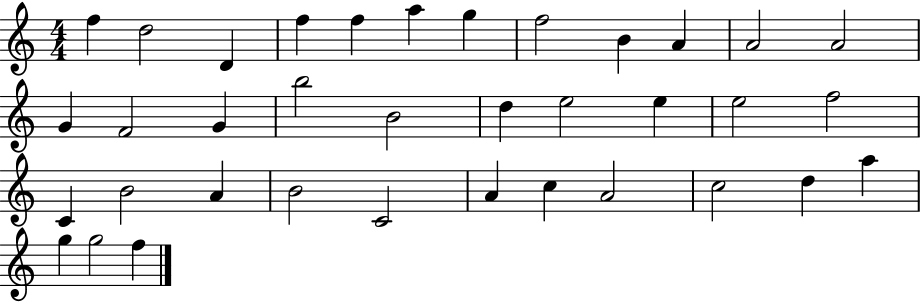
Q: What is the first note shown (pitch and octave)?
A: F5